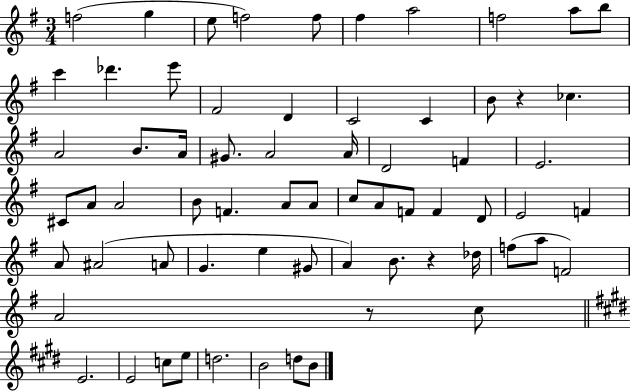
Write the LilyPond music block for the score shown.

{
  \clef treble
  \numericTimeSignature
  \time 3/4
  \key g \major
  f''2( g''4 | e''8 f''2) f''8 | fis''4 a''2 | f''2 a''8 b''8 | \break c'''4 des'''4. e'''8 | fis'2 d'4 | c'2 c'4 | b'8 r4 ces''4. | \break a'2 b'8. a'16 | gis'8. a'2 a'16 | d'2 f'4 | e'2. | \break cis'8 a'8 a'2 | b'8 f'4. a'8 a'8 | c''8 a'8 f'8 f'4 d'8 | e'2 f'4 | \break a'8 ais'2( a'8 | g'4. e''4 gis'8 | a'4) b'8. r4 des''16 | f''8( a''8 f'2) | \break a'2 r8 c''8 | \bar "||" \break \key e \major e'2. | e'2 c''8 e''8 | d''2. | b'2 d''8 b'8 | \break \bar "|."
}